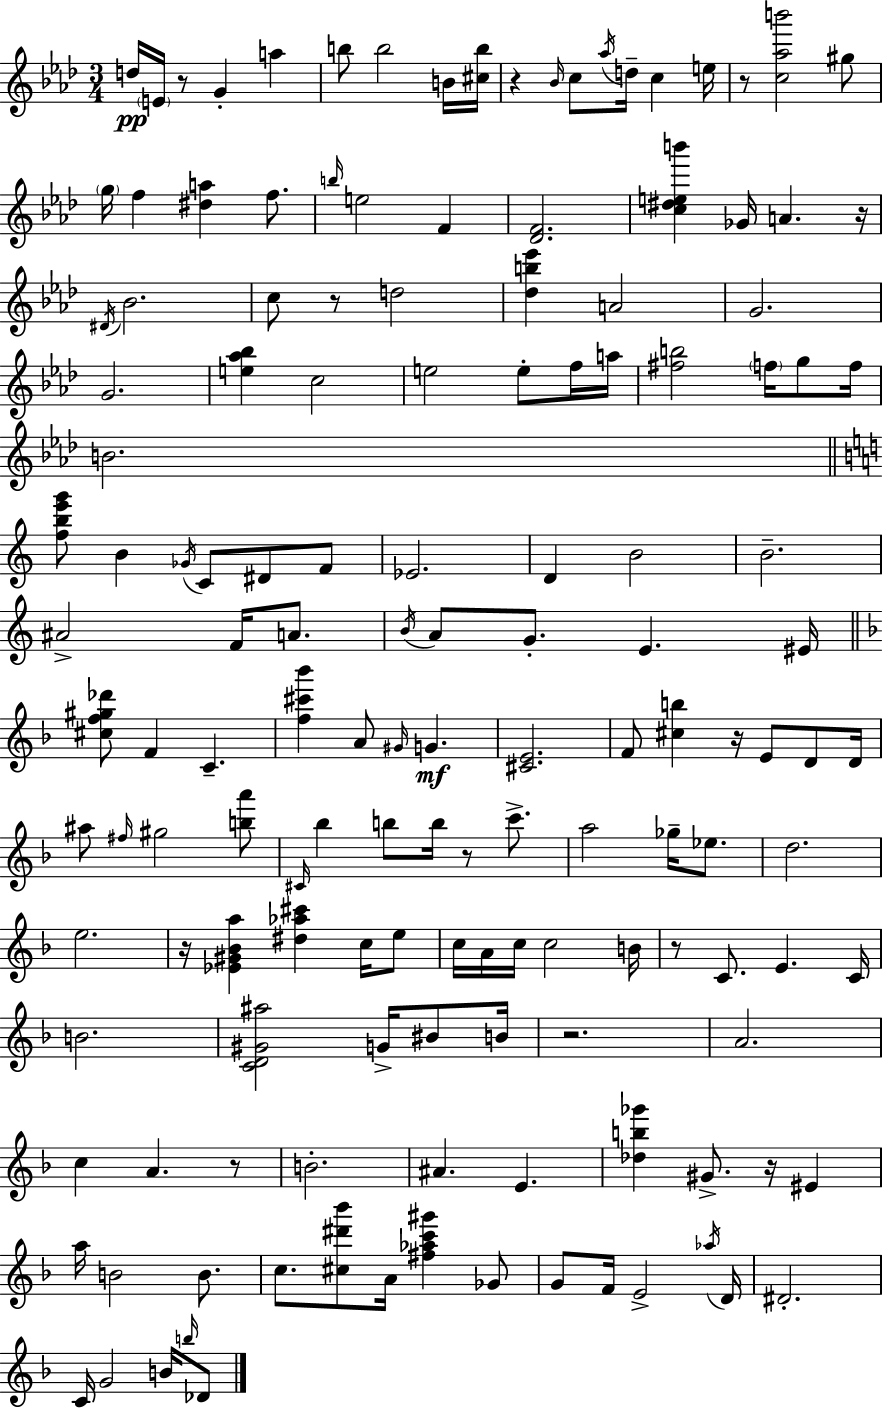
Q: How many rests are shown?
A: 12